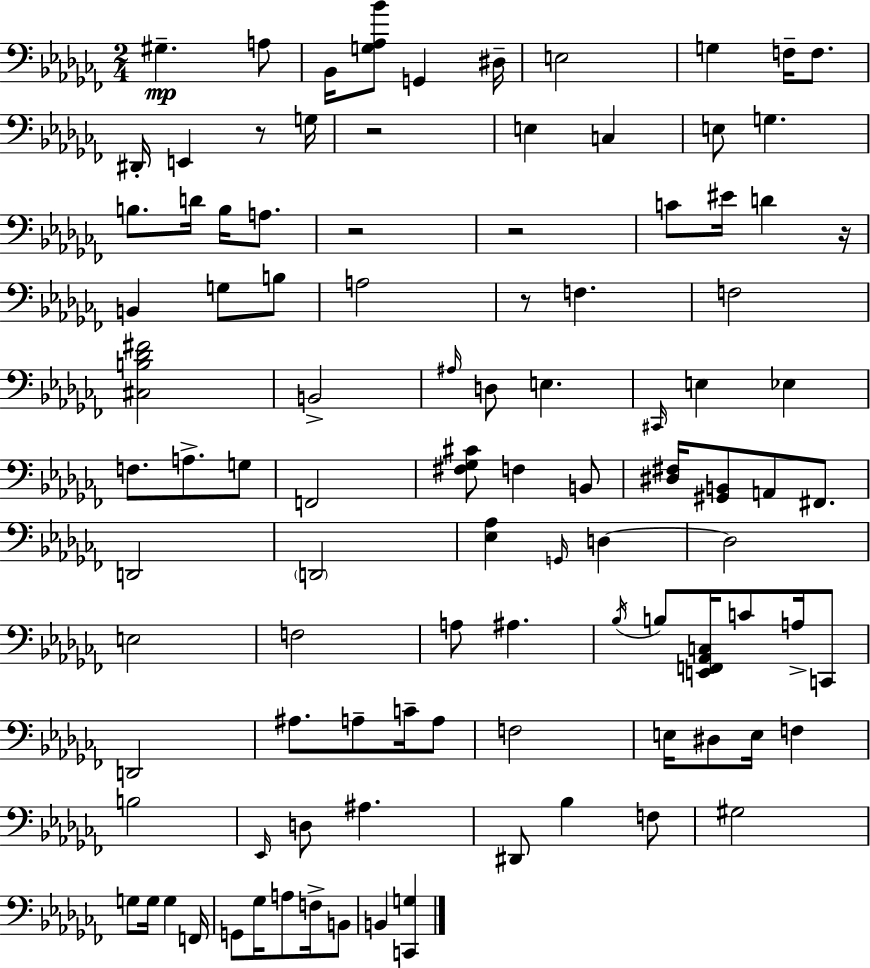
G#3/q. A3/e Bb2/s [G3,Ab3,Bb4]/e G2/q D#3/s E3/h G3/q F3/s F3/e. D#2/s E2/q R/e G3/s R/h E3/q C3/q E3/e G3/q. B3/e. D4/s B3/s A3/e. R/h R/h C4/e E#4/s D4/q R/s B2/q G3/e B3/e A3/h R/e F3/q. F3/h [C#3,B3,Db4,F#4]/h B2/h {A#3/s} D3/e E3/q. {C#2/s} E3/q Eb3/q F3/e. A3/e. G3/e F2/h [F#3,Gb3,C#4]/e F3/q B2/e [D#3,F#3]/s [G#2,B2]/e A2/e F#2/e. D2/h D2/h [Eb3,Ab3]/q {G2/s} D3/q D3/h E3/h F3/h A3/e A#3/q. {Bb3/s} B3/e [E2,F2,Ab2,C3]/s C4/e A3/s C2/e D2/h A#3/e. A3/e C4/s A3/e F3/h E3/s D#3/e E3/s F3/q B3/h {Eb2/s} D3/e A#3/q. D#2/e Bb3/q F3/e G#3/h G3/e G3/s G3/q F2/s G2/e Gb3/s A3/e F3/s B2/e B2/q [C2,G3]/q